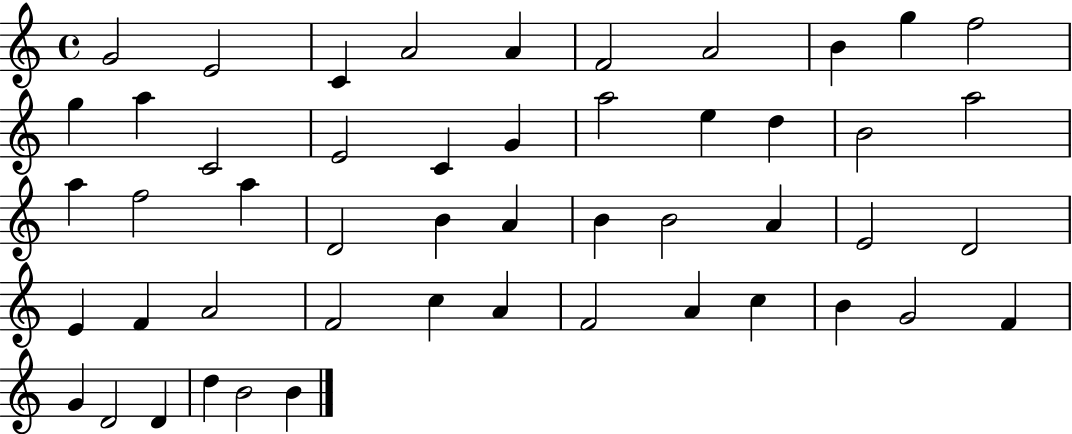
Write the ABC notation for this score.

X:1
T:
M:C
L:1/8
K:C
G4 E4 | C2 A4 A2 | F4 A4 | B2 g2 f4 |
g2 a2 C4 | E4 C2 G2 | a4 e2 d2 | B4 a4 |
a2 f4 a2 | D4 B2 A2 | B2 B4 A2 | E4 D4 |
E2 F2 A4 | F4 c2 A2 | F4 A2 c2 | B2 G4 F2 |
G2 D4 D2 | d2 B4 B2 |]